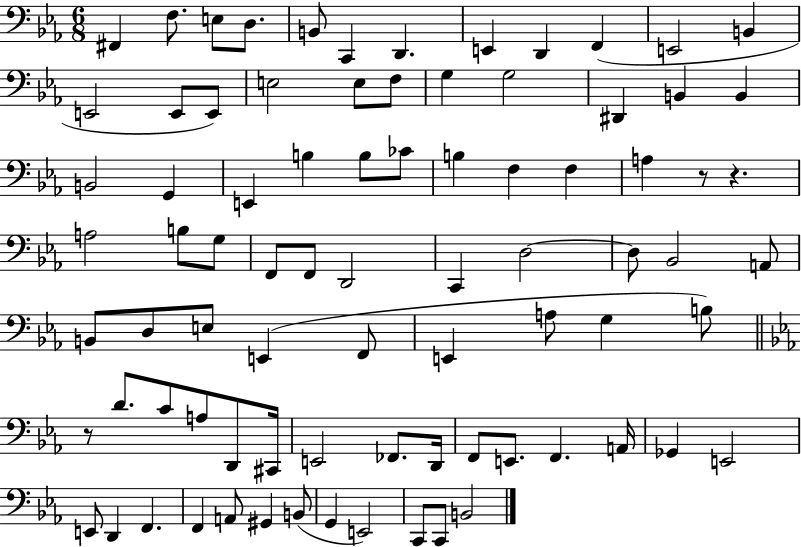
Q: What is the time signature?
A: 6/8